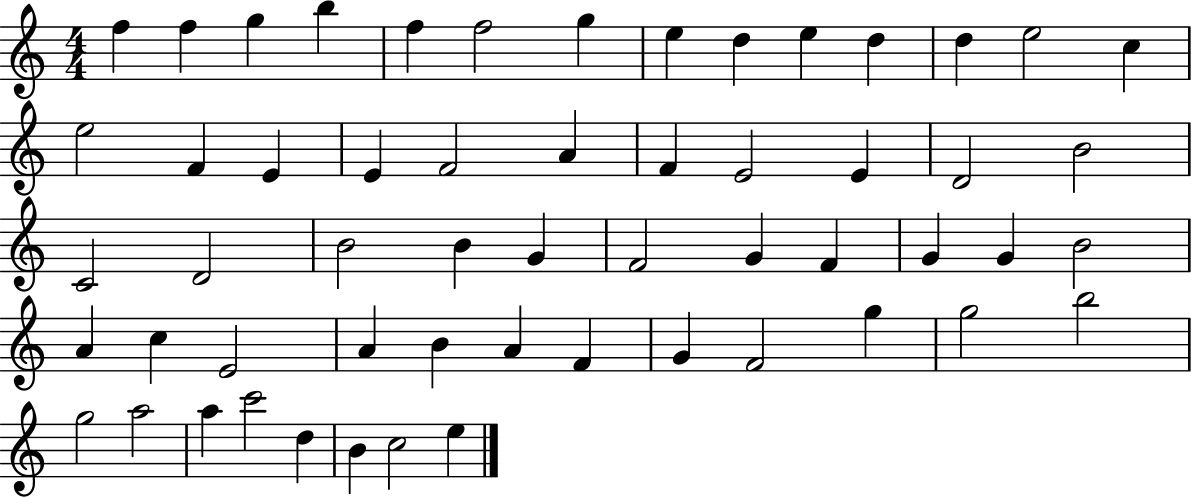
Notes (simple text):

F5/q F5/q G5/q B5/q F5/q F5/h G5/q E5/q D5/q E5/q D5/q D5/q E5/h C5/q E5/h F4/q E4/q E4/q F4/h A4/q F4/q E4/h E4/q D4/h B4/h C4/h D4/h B4/h B4/q G4/q F4/h G4/q F4/q G4/q G4/q B4/h A4/q C5/q E4/h A4/q B4/q A4/q F4/q G4/q F4/h G5/q G5/h B5/h G5/h A5/h A5/q C6/h D5/q B4/q C5/h E5/q